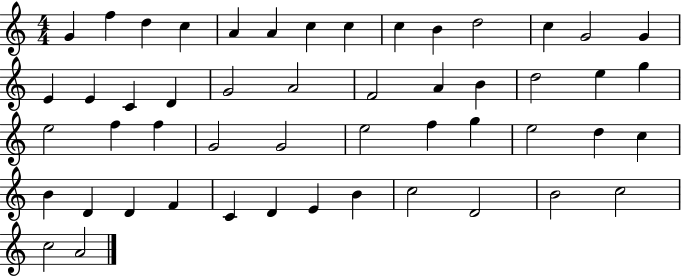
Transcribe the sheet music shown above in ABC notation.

X:1
T:
M:4/4
L:1/8
K:C
G2 f2 d2 c2 | A2 A2 c2 c2 | c2 B2 d4 | c2 G4 G2 |
E2 E2 C2 D2 | G4 A4 | F4 A2 B2 | d4 e2 g2 |
e4 f2 f2 | G4 G4 | e4 f2 g2 | e4 d2 c2 |
B2 D2 D2 F2 | C2 D2 E2 B2 | c4 D4 | B4 c4 |
c4 A4 |]